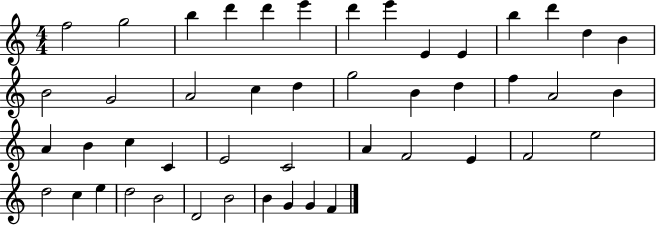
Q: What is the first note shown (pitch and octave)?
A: F5